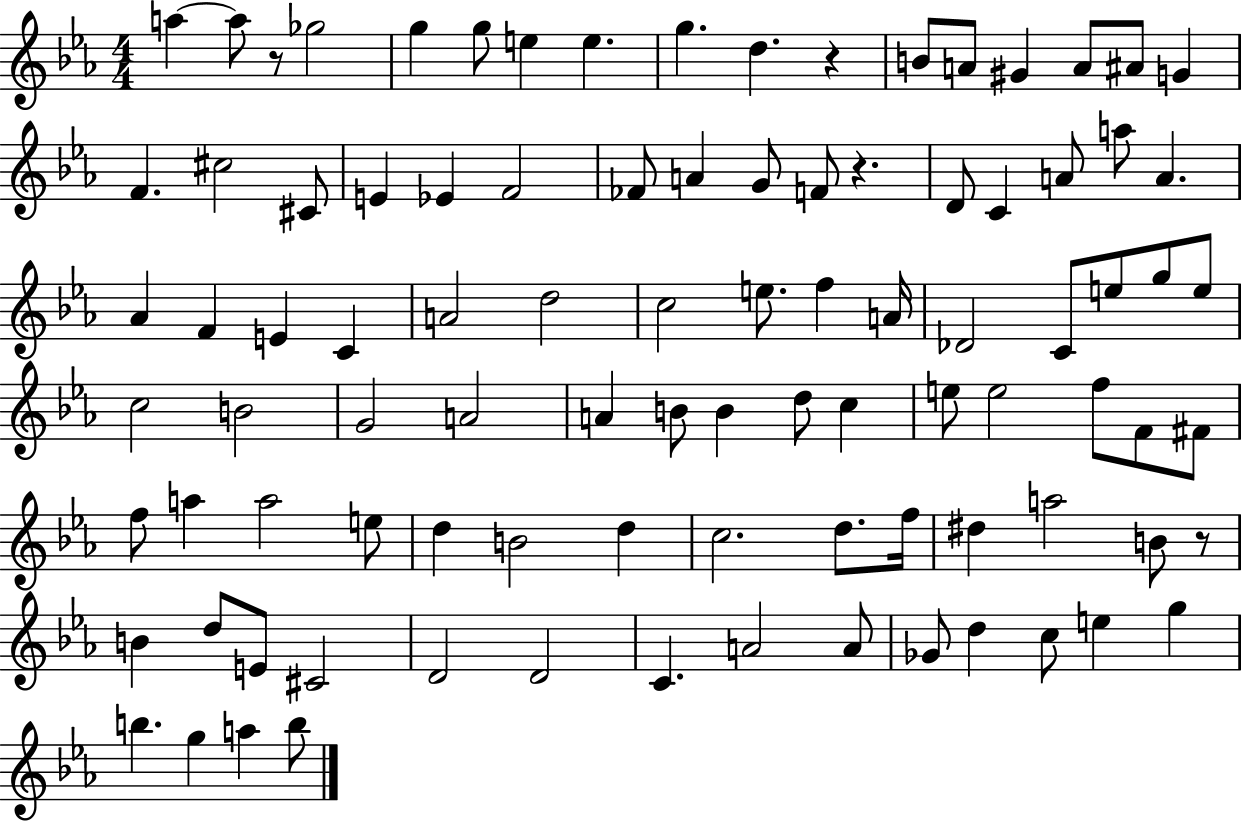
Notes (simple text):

A5/q A5/e R/e Gb5/h G5/q G5/e E5/q E5/q. G5/q. D5/q. R/q B4/e A4/e G#4/q A4/e A#4/e G4/q F4/q. C#5/h C#4/e E4/q Eb4/q F4/h Fb4/e A4/q G4/e F4/e R/q. D4/e C4/q A4/e A5/e A4/q. Ab4/q F4/q E4/q C4/q A4/h D5/h C5/h E5/e. F5/q A4/s Db4/h C4/e E5/e G5/e E5/e C5/h B4/h G4/h A4/h A4/q B4/e B4/q D5/e C5/q E5/e E5/h F5/e F4/e F#4/e F5/e A5/q A5/h E5/e D5/q B4/h D5/q C5/h. D5/e. F5/s D#5/q A5/h B4/e R/e B4/q D5/e E4/e C#4/h D4/h D4/h C4/q. A4/h A4/e Gb4/e D5/q C5/e E5/q G5/q B5/q. G5/q A5/q B5/e